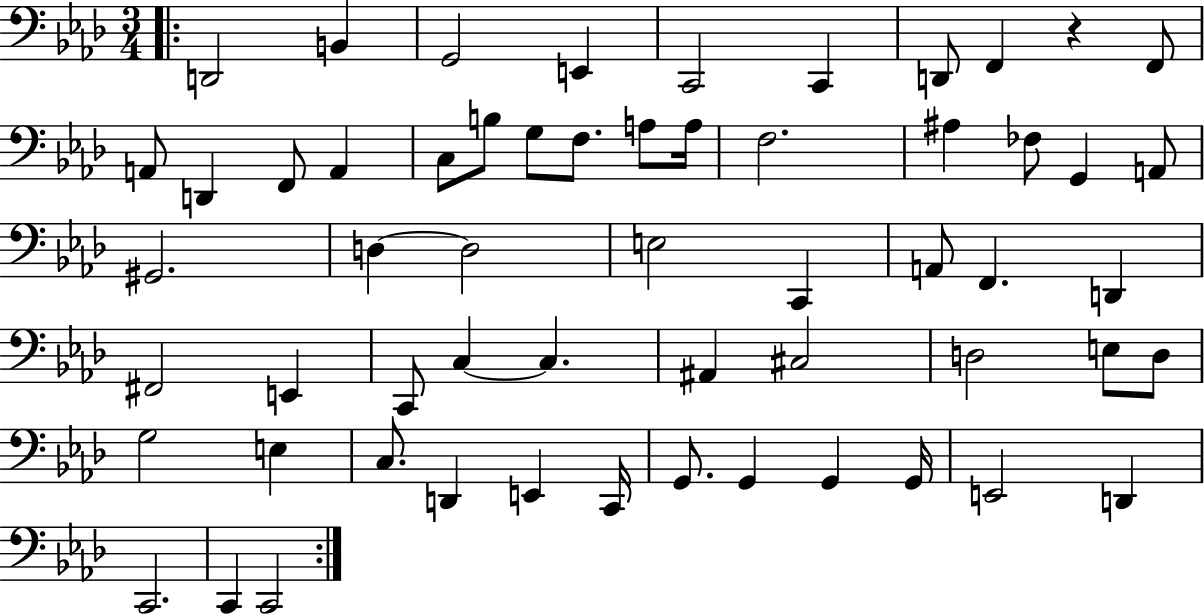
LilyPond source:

{
  \clef bass
  \numericTimeSignature
  \time 3/4
  \key aes \major
  \repeat volta 2 { \bar ".|:" d,2 b,4 | g,2 e,4 | c,2 c,4 | d,8 f,4 r4 f,8 | \break a,8 d,4 f,8 a,4 | c8 b8 g8 f8. a8 a16 | f2. | ais4 fes8 g,4 a,8 | \break gis,2. | d4~ d2 | e2 c,4 | a,8 f,4. d,4 | \break fis,2 e,4 | c,8 c4~ c4. | ais,4 cis2 | d2 e8 d8 | \break g2 e4 | c8. d,4 e,4 c,16 | g,8. g,4 g,4 g,16 | e,2 d,4 | \break c,2. | c,4 c,2 | }
}